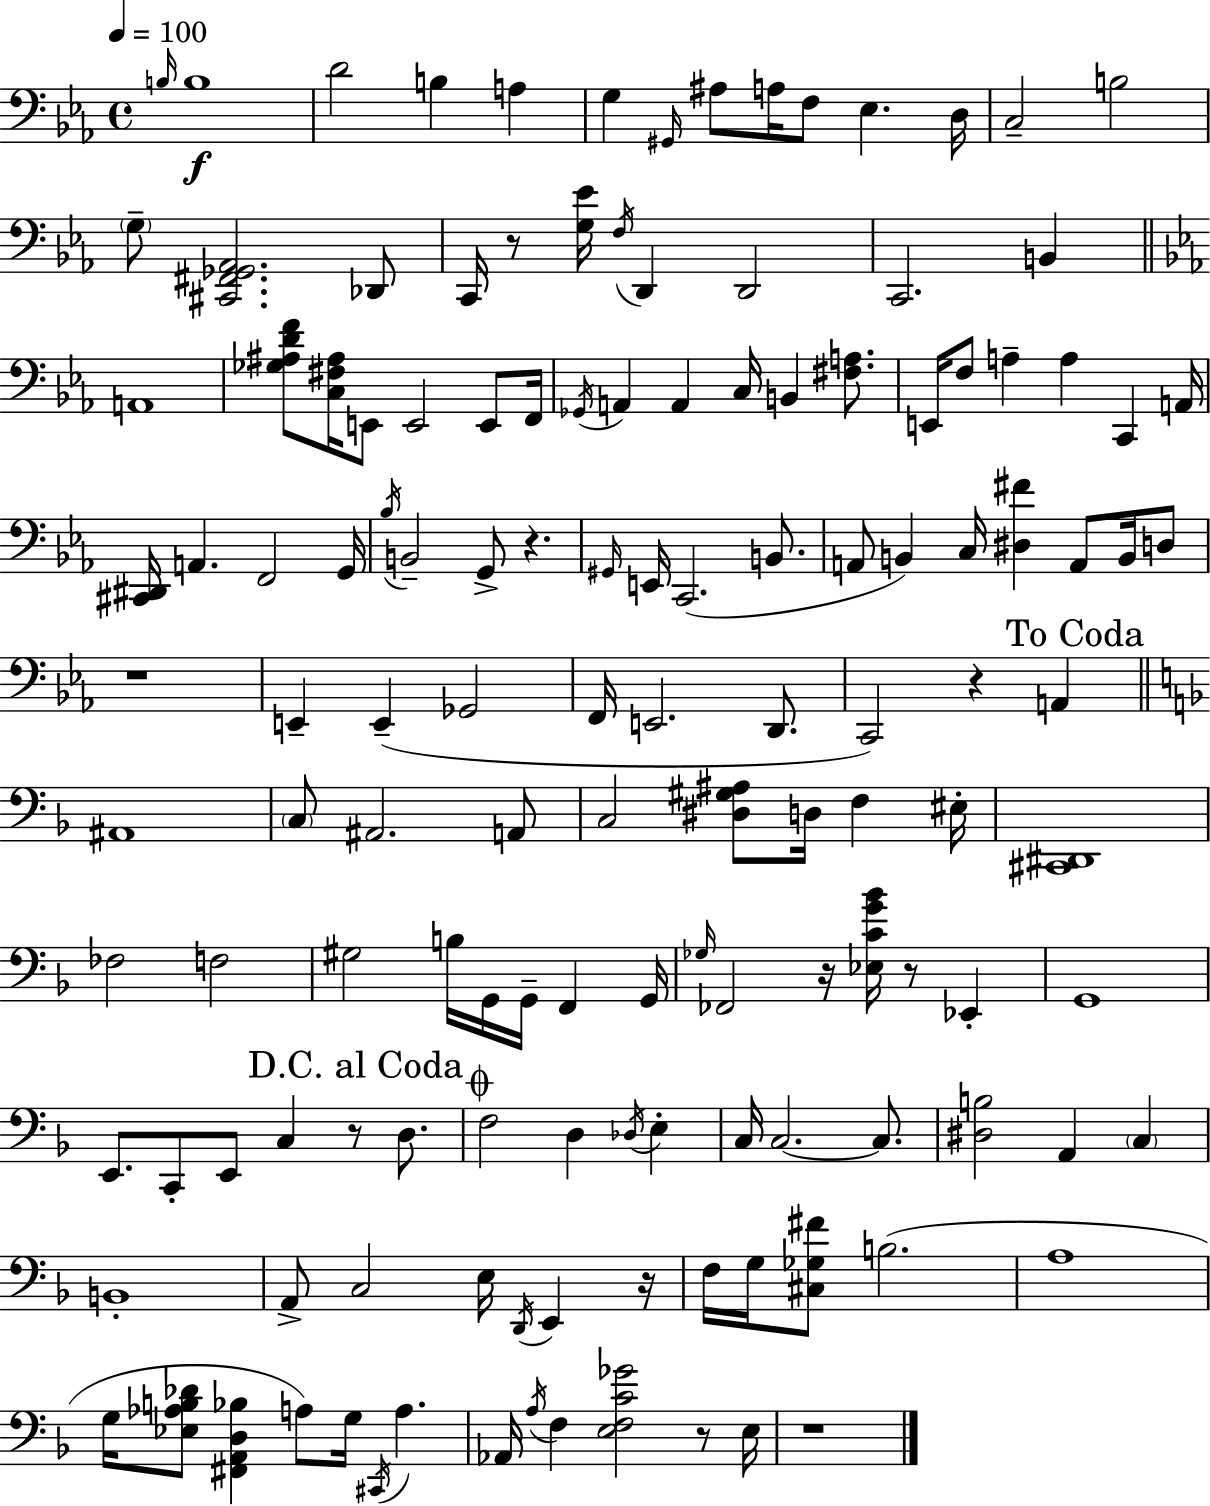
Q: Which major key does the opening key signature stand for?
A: Eb major